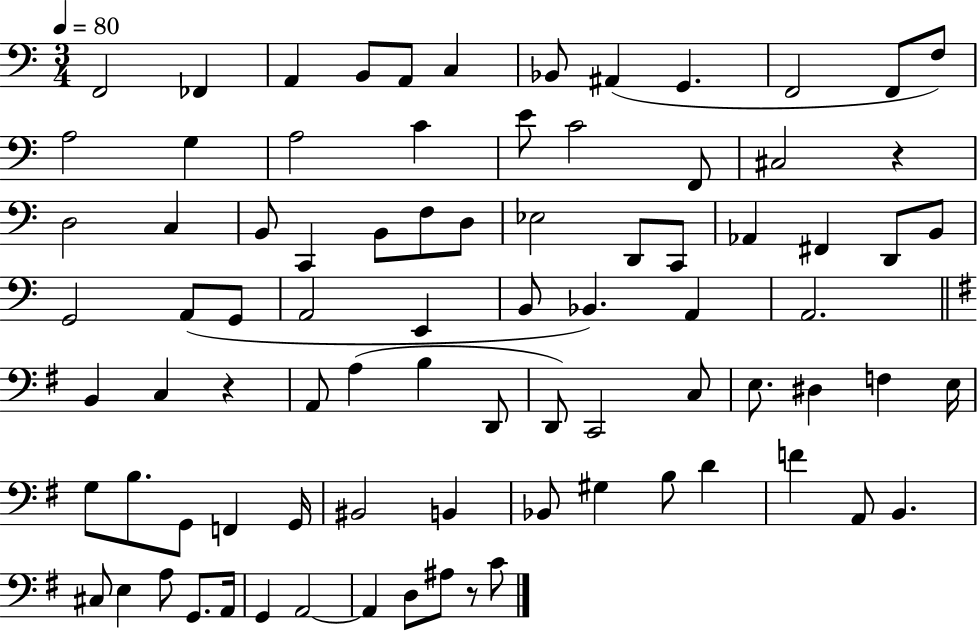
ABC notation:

X:1
T:
M:3/4
L:1/8
Q:1/4=80
K:C clef=bass
F,,4 _F,,2 | A,,2 B,, A,, C,2 | _B,, (^A,,2 G,,3 | F,,4 F,, F,) |
A,4 G,2 | A,4 C2 | E C4 F,, | ^C,4 z2 |
D,4 C,2 | B,, C,,2 B,, F, D, | _E,4 D,, C,, | _A,,2 ^F,,2 D,, B,, |
G,,4 (A,, G,, | A,,4 E,,2 | B,, _B,,3) A,,2 | A,,6 ||
K:G clef=bass
B,,2 C,2 z2 | A,, (A,2 B,2 D,, | D,,) C,,4 C, | E,3/2 ^D,2 =F,2 E,/2 |
G, B,3/2 G,, =F,,2 G,,/2 | ^B,,4 =B,,2 | _B,, ^G,2 =B, D2 | =F2 A,, B,,3 |
^C, E,2 A, G,,3/2 A,,/2 | G,,2 A,,4- | A,,2 D, ^A, z C |]